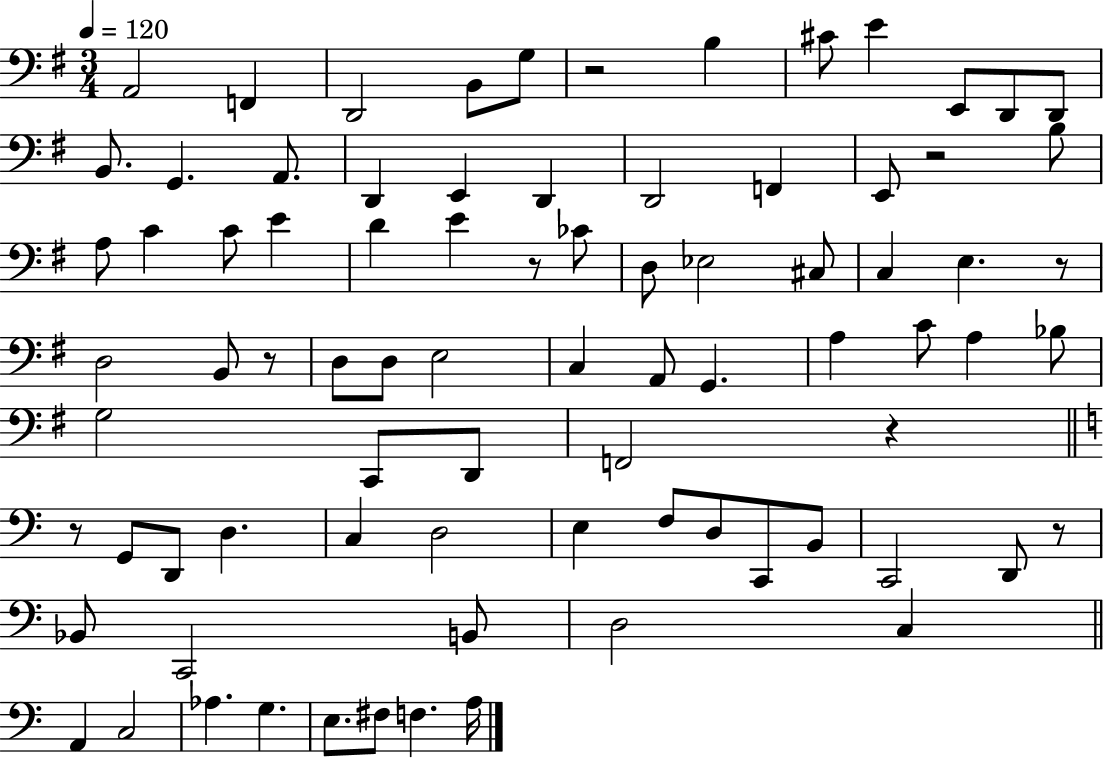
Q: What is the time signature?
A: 3/4